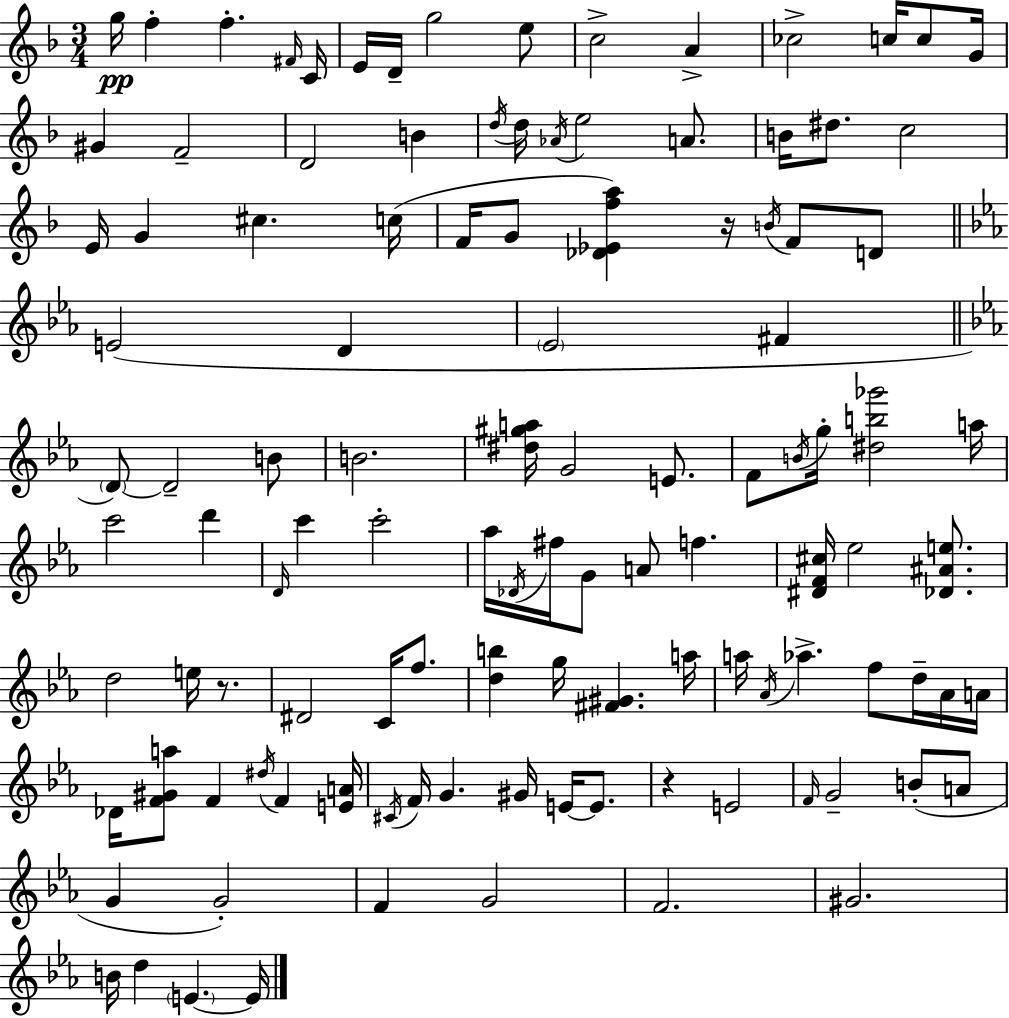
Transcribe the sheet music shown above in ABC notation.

X:1
T:
M:3/4
L:1/8
K:F
!pp!g/2 .f2 .f3 {^F/2} C/2 | E/2 !tenuto!D/2 g4 e | !accent!c4 !accent!A2 | !accent!_c4 =c/2 =c G/2 |
^G2 !tenuto!F4 | D4 =B2 | {/d/2} d/2 {/_A/2} e4 =A3/2 | =B/2 ^d3/2 c4 |
E/2 G2 ^c3 (=c/2 | F/2 G [_D_Efa]2) z/2 {/=B/2} F =D ||
K:Eb
(=E4 D2 | E4 ^F2 ||
K:Cm
D-) !tenuto!D4 =B | =B6 | [^d^g=a]/2 =G4 =E3/2 | F {/=B/2} .g/2 [^d=b_g']4 =a/2 |
c'4 d'2 | {D/2} c'2 .c'4 | a/2 {/_D/2} ^f/2 G =A =f3 | [^DF^c]/2 e4 [_D^A=e]3/2 |
d4 =e/2 z3/2 | ^D4 C/2 f3/2 | [d=b]2 g/2 [^F^G]3 =a/2 | =a/2 {/_A/2} !accent!_a3 f !tenuto!d/2 _A/2 =A/2 |
_D/2 [F^G=a] F2 {/^d/2} F2 [=E=A]/2 | {/^C/2} F/2 G3 ^G/2 =E/2- =E3/2 | z2 =E4 | {F/2} !tenuto!G4 (.=B =A |
G2 .G4) | F2 G4 | F6 | ^G6 |
=B/2 d2 =E3- =E/2 |]